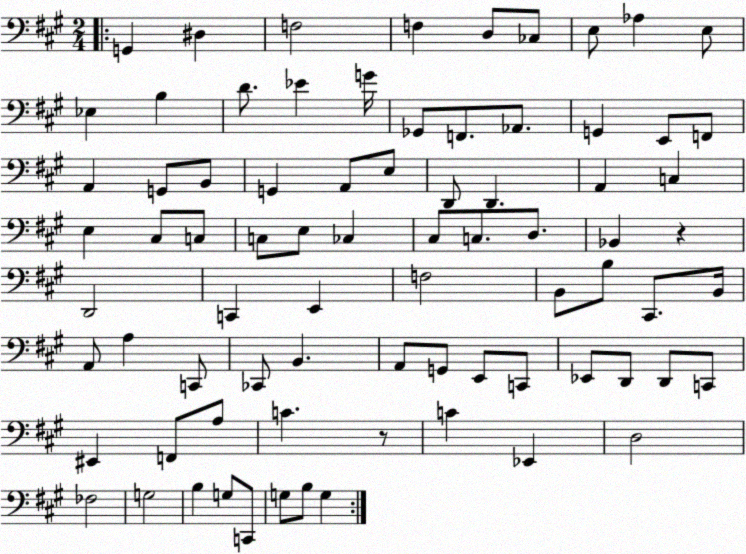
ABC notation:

X:1
T:
M:2/4
L:1/8
K:A clef=bass
|: =G,,2 ^D,2 | =F,4 | =F,2 D, _C, | E, _A,2 E, |
_E,2 B,2 | D3/2 _E2 =G/2 | _G,, =F,,3/2 _A,,3/2 | =G,,2 E,, =F,, |
A,,2 =G,, B,, | =G,,2 A,, E, | D,, D,,3 | A,,2 =C,2 |
E,2 C, =C, | =C, E, _C,2 | C, =C,3/2 D,3/2 | _B,,2 z2 |
D,,4 | =C,,2 E,,2 | =F,4 | B,, B, C,,3/2 B,,/2 |
A,, A,2 =C,, | _C,, B,,3 | A,, =G,, E,, =C,, | _E,, D,, D,, =C,, |
^E,,2 =F,, A, | =C3 z | =C2 _E,,2 | D,4 |
_F,4 | =G,4 | B,2 =G, =C,, | =G, B, =G,2 :|